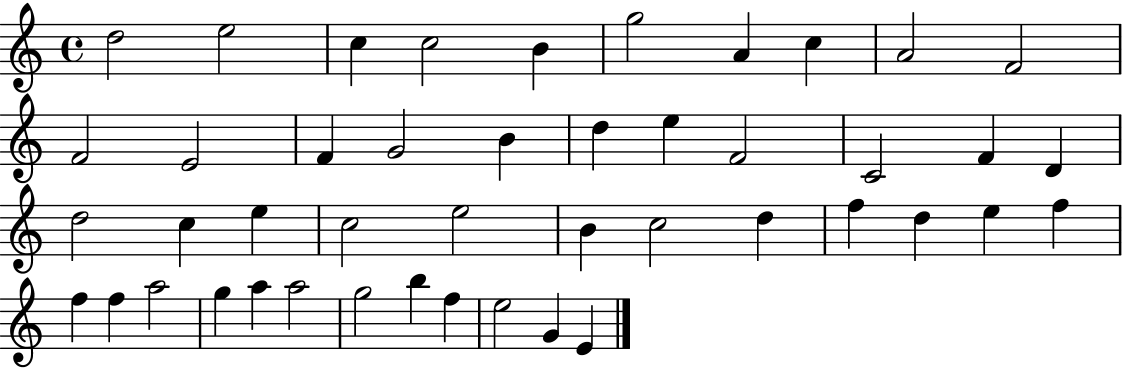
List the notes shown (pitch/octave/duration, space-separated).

D5/h E5/h C5/q C5/h B4/q G5/h A4/q C5/q A4/h F4/h F4/h E4/h F4/q G4/h B4/q D5/q E5/q F4/h C4/h F4/q D4/q D5/h C5/q E5/q C5/h E5/h B4/q C5/h D5/q F5/q D5/q E5/q F5/q F5/q F5/q A5/h G5/q A5/q A5/h G5/h B5/q F5/q E5/h G4/q E4/q